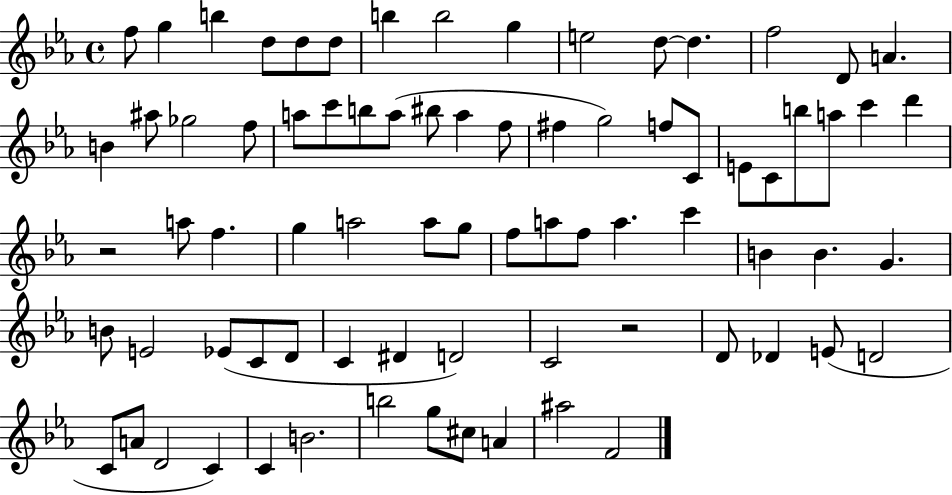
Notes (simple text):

F5/e G5/q B5/q D5/e D5/e D5/e B5/q B5/h G5/q E5/h D5/e D5/q. F5/h D4/e A4/q. B4/q A#5/e Gb5/h F5/e A5/e C6/e B5/e A5/e B#5/e A5/q F5/e F#5/q G5/h F5/e C4/e E4/e C4/e B5/e A5/e C6/q D6/q R/h A5/e F5/q. G5/q A5/h A5/e G5/e F5/e A5/e F5/e A5/q. C6/q B4/q B4/q. G4/q. B4/e E4/h Eb4/e C4/e D4/e C4/q D#4/q D4/h C4/h R/h D4/e Db4/q E4/e D4/h C4/e A4/e D4/h C4/q C4/q B4/h. B5/h G5/e C#5/e A4/q A#5/h F4/h